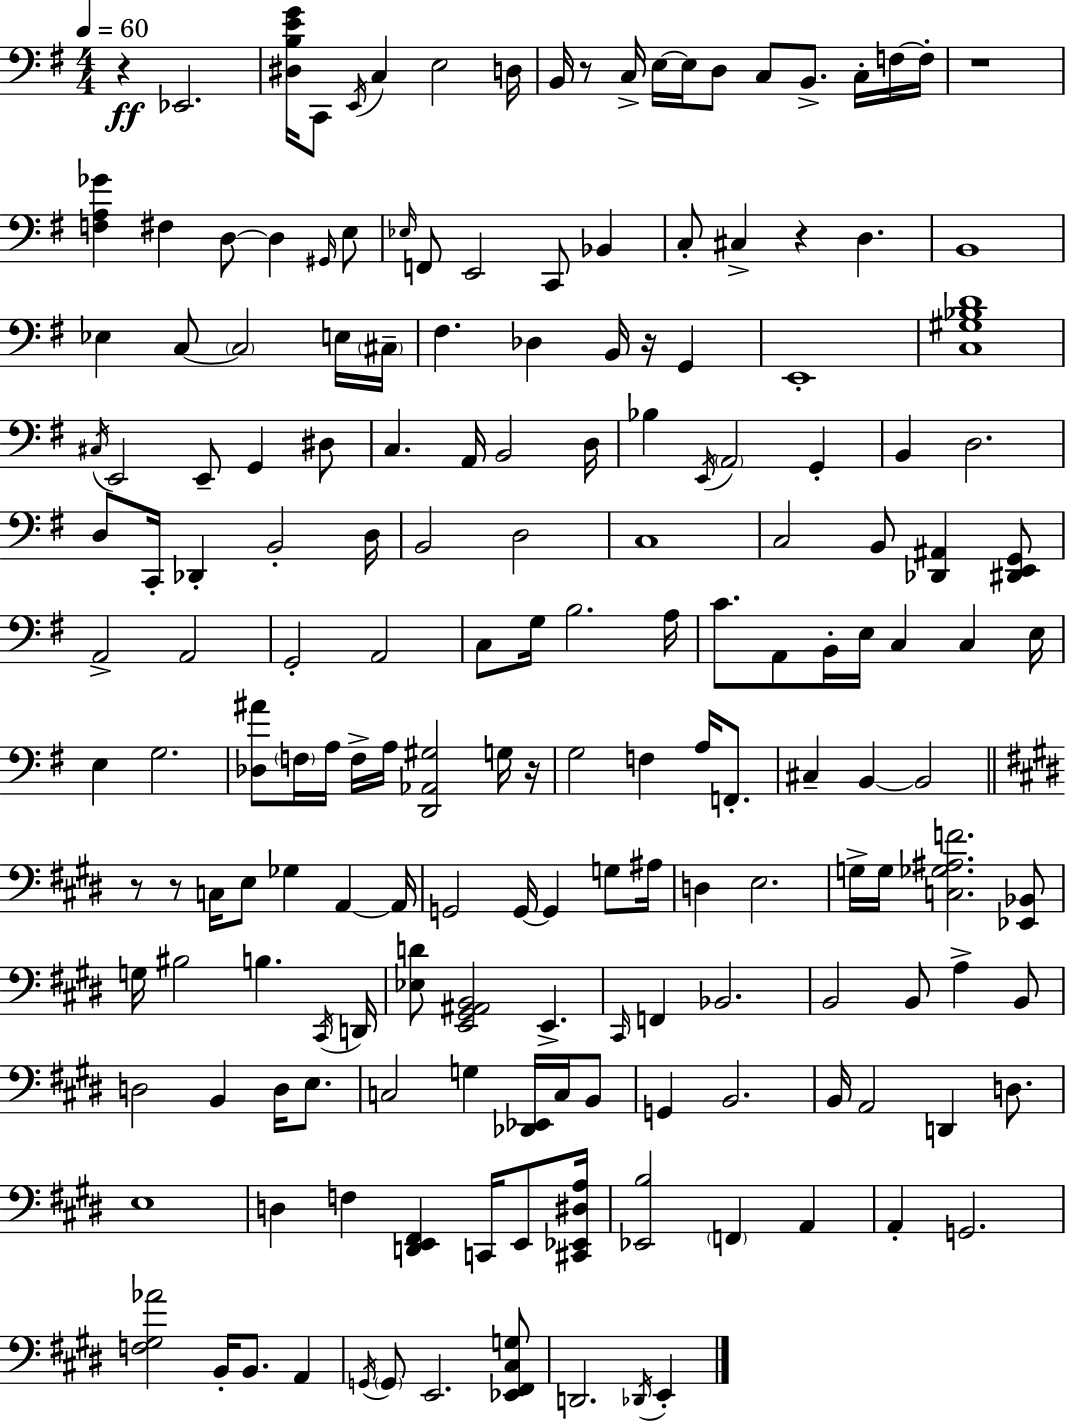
R/q Eb2/h. [D#3,B3,E4,G4]/s C2/e {E2/s} C3/q E3/h D3/s B2/s R/e C3/s E3/s E3/s D3/e C3/e B2/e. C3/s F3/s F3/s R/w [F3,A3,Gb4]/q F#3/q D3/e D3/q {G#2/s} E3/e {Eb3/s} F2/e E2/h C2/e Bb2/q C3/e C#3/q R/q D3/q. B2/w Eb3/q C3/e C3/h E3/s C#3/s F#3/q. Db3/q B2/s R/s G2/q E2/w [C3,G#3,Bb3,D4]/w {C#3/s} E2/h E2/e G2/q D#3/e C3/q. A2/s B2/h D3/s Bb3/q {E2/s} A2/h G2/q B2/q D3/h. D3/e C2/s Db2/q B2/h D3/s B2/h D3/h C3/w C3/h B2/e [Db2,A#2]/q [D#2,E2,G2]/e A2/h A2/h G2/h A2/h C3/e G3/s B3/h. A3/s C4/e. A2/e B2/s E3/s C3/q C3/q E3/s E3/q G3/h. [Db3,A#4]/e F3/s A3/s F3/s A3/s [D2,Ab2,G#3]/h G3/s R/s G3/h F3/q A3/s F2/e. C#3/q B2/q B2/h R/e R/e C3/s E3/e Gb3/q A2/q A2/s G2/h G2/s G2/q G3/e A#3/s D3/q E3/h. G3/s G3/s [C3,Gb3,A#3,F4]/h. [Eb2,Bb2]/e G3/s B#3/h B3/q. {C#2/s} D2/s [Eb3,D4]/e [E2,G#2,A#2,B2]/h E2/q. {C#2/s} F2/q Bb2/h. B2/h B2/e A3/q B2/e D3/h B2/q D3/s E3/e. C3/h G3/q [Db2,Eb2]/s C3/s B2/e G2/q B2/h. B2/s A2/h D2/q D3/e. E3/w D3/q F3/q [D2,E2,F#2]/q C2/s E2/e [C#2,Eb2,D#3,A3]/s [Eb2,B3]/h F2/q A2/q A2/q G2/h. [F3,G#3,Ab4]/h B2/s B2/e. A2/q {G2/s} G2/e E2/h. [Eb2,F#2,C#3,G3]/e D2/h. {Db2/s} E2/q